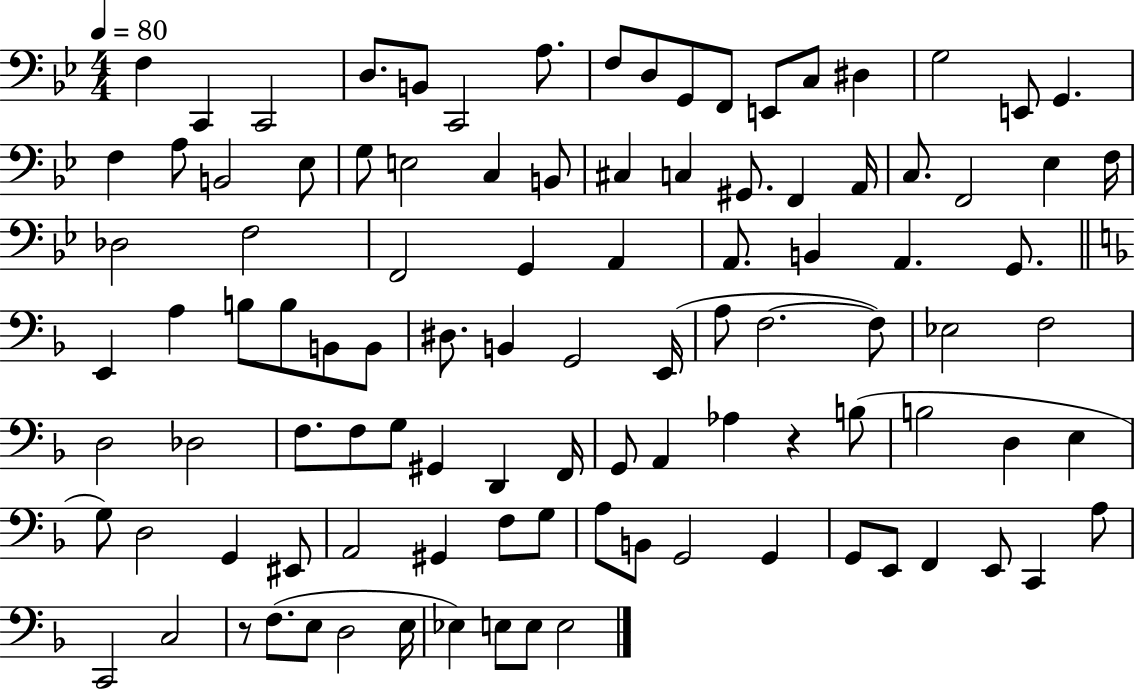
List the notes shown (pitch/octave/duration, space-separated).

F3/q C2/q C2/h D3/e. B2/e C2/h A3/e. F3/e D3/e G2/e F2/e E2/e C3/e D#3/q G3/h E2/e G2/q. F3/q A3/e B2/h Eb3/e G3/e E3/h C3/q B2/e C#3/q C3/q G#2/e. F2/q A2/s C3/e. F2/h Eb3/q F3/s Db3/h F3/h F2/h G2/q A2/q A2/e. B2/q A2/q. G2/e. E2/q A3/q B3/e B3/e B2/e B2/e D#3/e. B2/q G2/h E2/s A3/e F3/h. F3/e Eb3/h F3/h D3/h Db3/h F3/e. F3/e G3/e G#2/q D2/q F2/s G2/e A2/q Ab3/q R/q B3/e B3/h D3/q E3/q G3/e D3/h G2/q E#2/e A2/h G#2/q F3/e G3/e A3/e B2/e G2/h G2/q G2/e E2/e F2/q E2/e C2/q A3/e C2/h C3/h R/e F3/e. E3/e D3/h E3/s Eb3/q E3/e E3/e E3/h